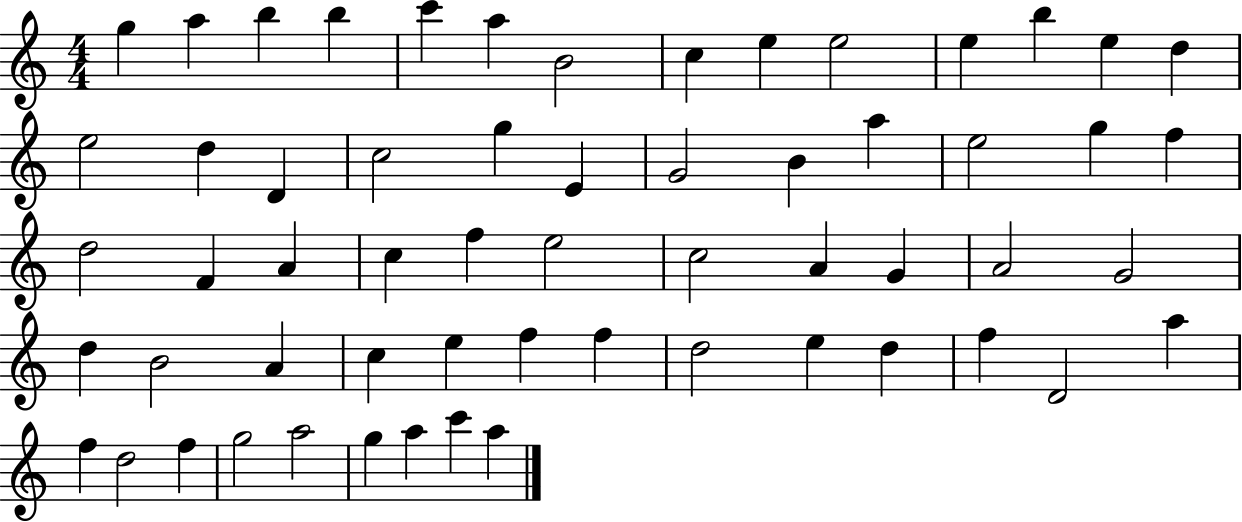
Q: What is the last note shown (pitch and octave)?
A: A5